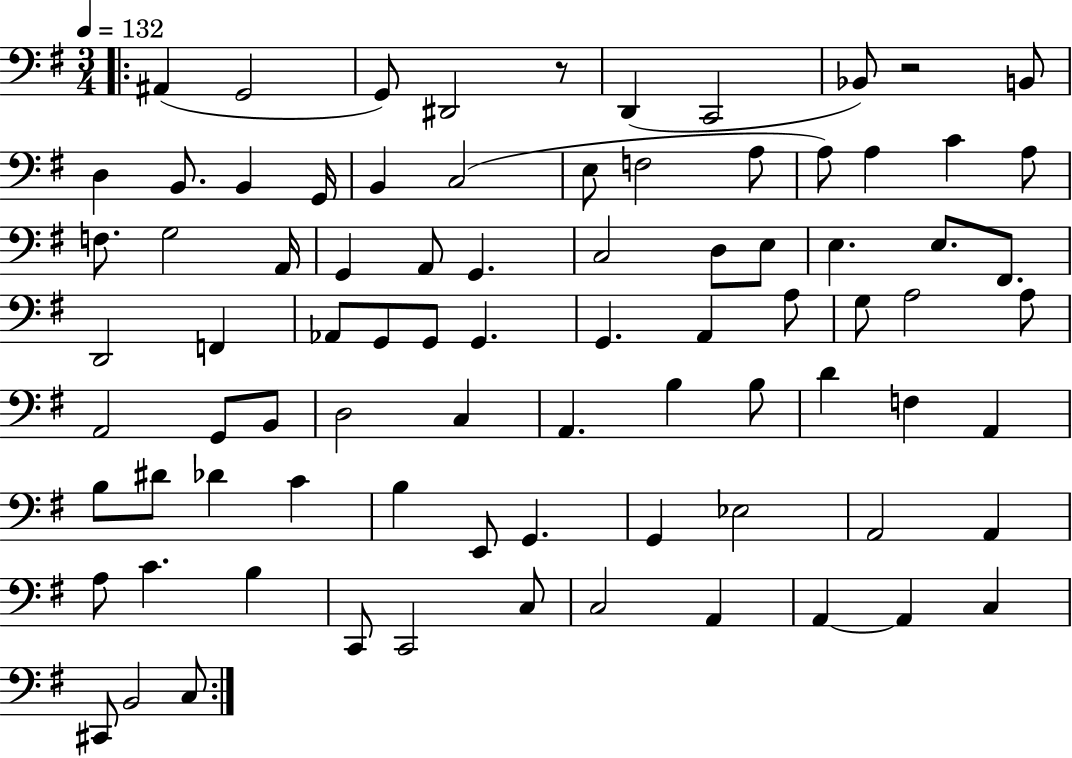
{
  \clef bass
  \numericTimeSignature
  \time 3/4
  \key g \major
  \tempo 4 = 132
  \repeat volta 2 { \bar ".|:" ais,4( g,2 | g,8) dis,2 r8 | d,4( c,2 | bes,8) r2 b,8 | \break d4 b,8. b,4 g,16 | b,4 c2( | e8 f2 a8 | a8) a4 c'4 a8 | \break f8. g2 a,16 | g,4 a,8 g,4. | c2 d8 e8 | e4. e8. fis,8. | \break d,2 f,4 | aes,8 g,8 g,8 g,4. | g,4. a,4 a8 | g8 a2 a8 | \break a,2 g,8 b,8 | d2 c4 | a,4. b4 b8 | d'4 f4 a,4 | \break b8 dis'8 des'4 c'4 | b4 e,8 g,4. | g,4 ees2 | a,2 a,4 | \break a8 c'4. b4 | c,8 c,2 c8 | c2 a,4 | a,4~ a,4 c4 | \break cis,8 b,2 c8 | }
}